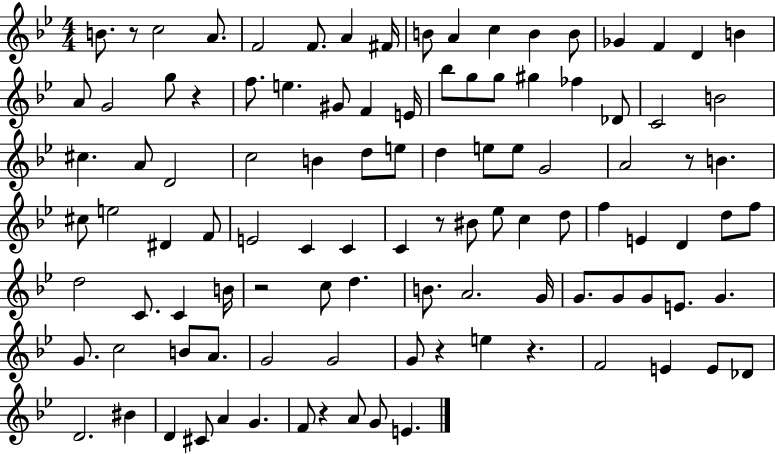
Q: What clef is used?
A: treble